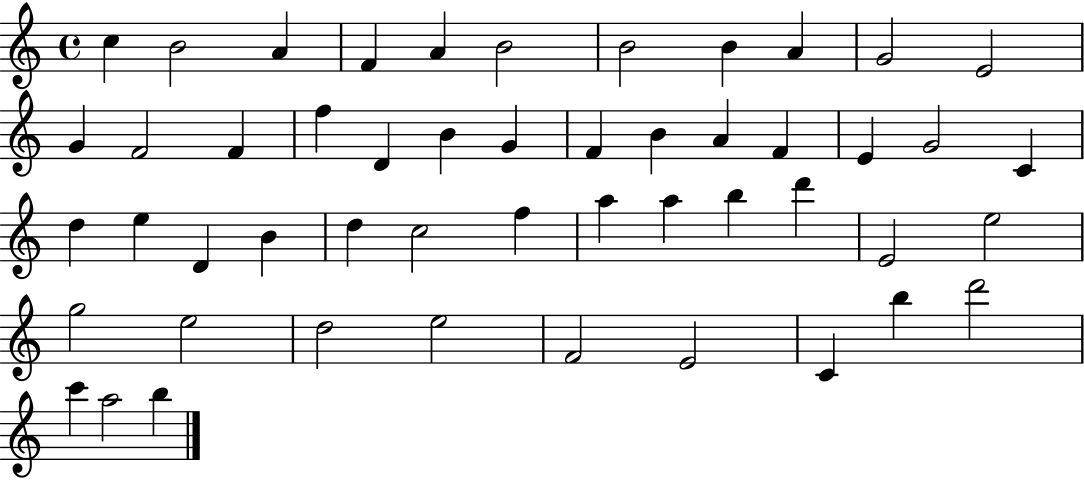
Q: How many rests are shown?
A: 0